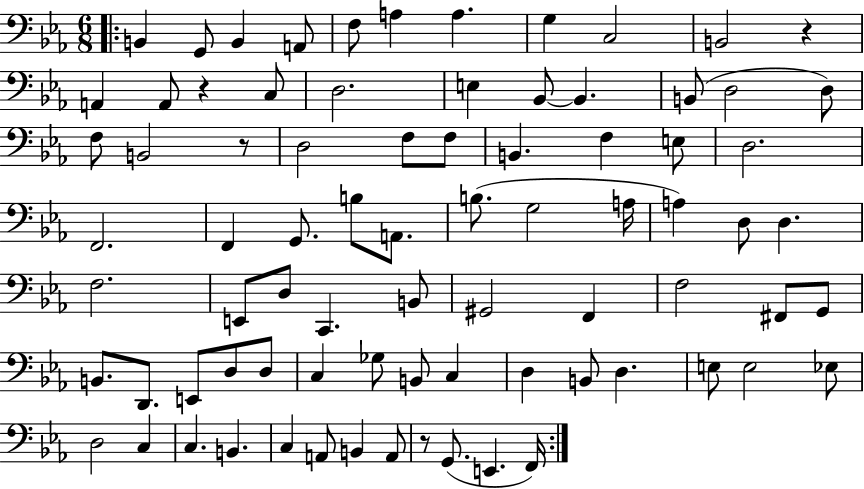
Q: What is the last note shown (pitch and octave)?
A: F2